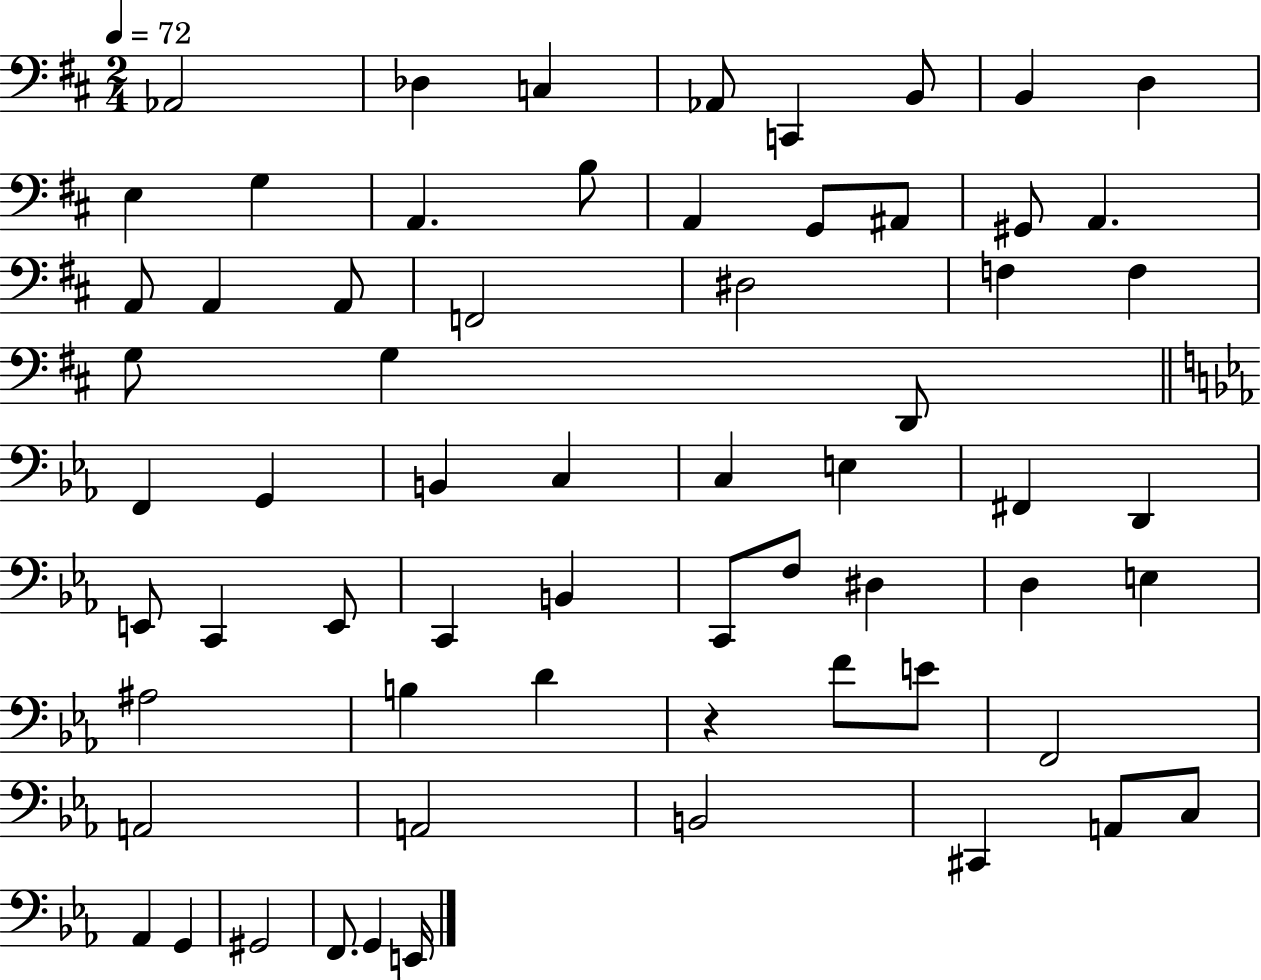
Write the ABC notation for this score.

X:1
T:
M:2/4
L:1/8
Q:1/4=72
K:D clef=bass
_A,,4 | _D,2 =C,2 | _A,, =C,,2 B,, | B,,2 D,2 |
E,2 G,2 | A,,3 B, | A,,2 G,, ^A,, | ^G,, A,,3 |
A,, A,,2 A,, | =F,,4 | ^D,4 | =F,2 =F,2 |
G, G,2 D,, ||
K:Eb clef=bass
F,,2 G,,2 | =B,,2 C,2 | C,2 =E,2 | ^F,,2 D,,2 |
=E,, C,,2 =E,, | C,,2 =B,,2 | C,, F, ^D,2 | D,2 =E,2 |
^A,4 | =B,2 D2 | z2 F =E | F,,4 |
=A,,4 | =A,,4 | =B,,4 | ^C,,2 =A,, =C, |
A,,2 G,,2 | ^G,,4 | F,,3/2 G,,2 =E,,/2 |]